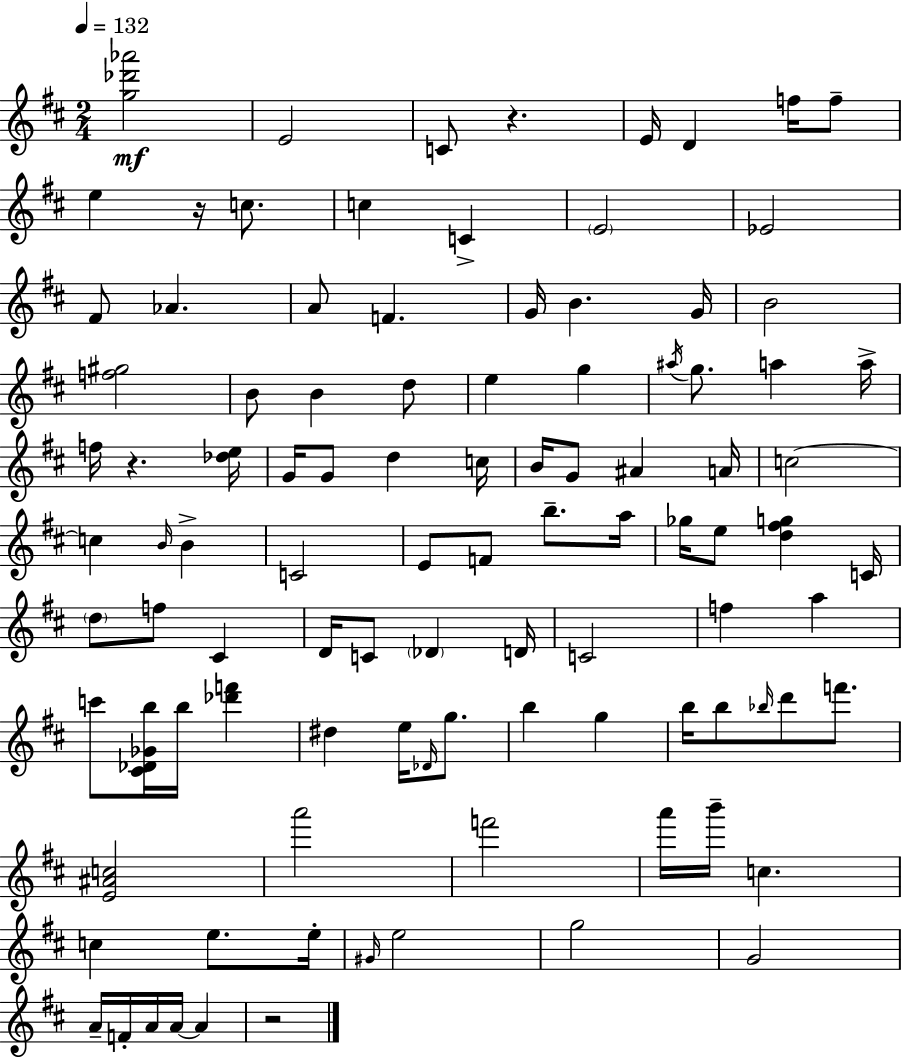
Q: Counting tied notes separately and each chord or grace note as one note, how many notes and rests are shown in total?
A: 101